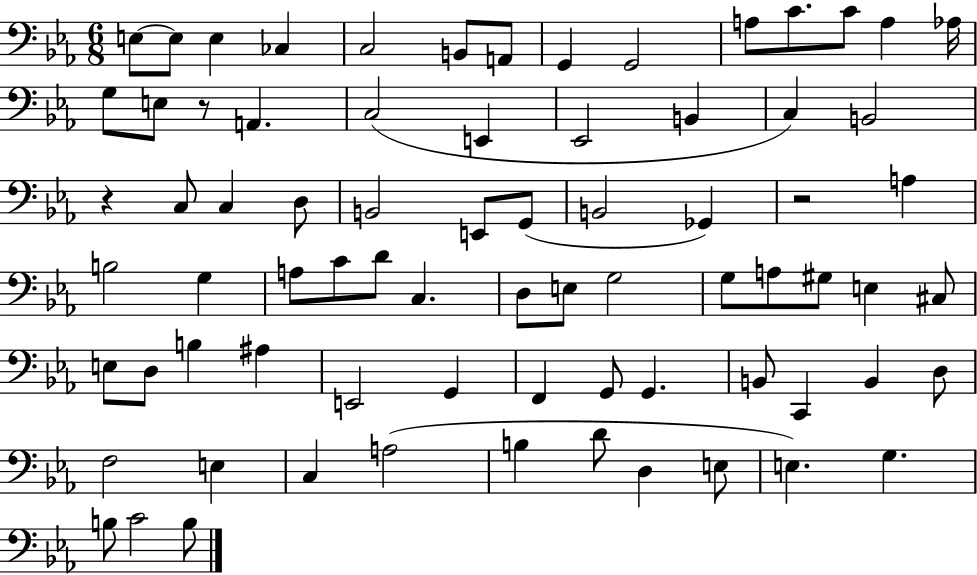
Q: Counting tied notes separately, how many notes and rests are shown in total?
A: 75